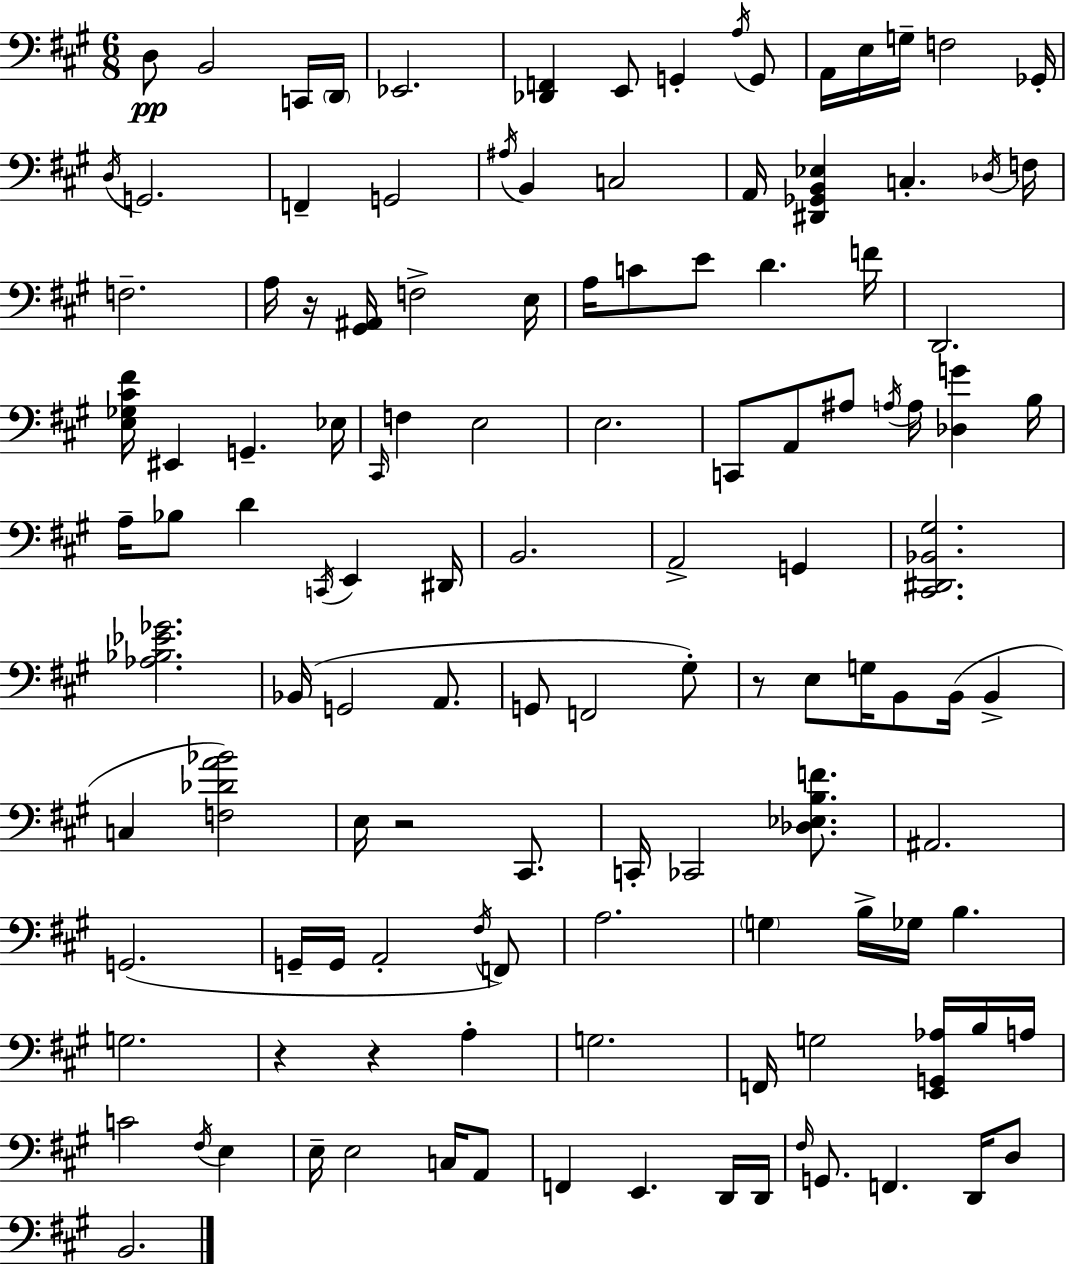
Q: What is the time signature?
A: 6/8